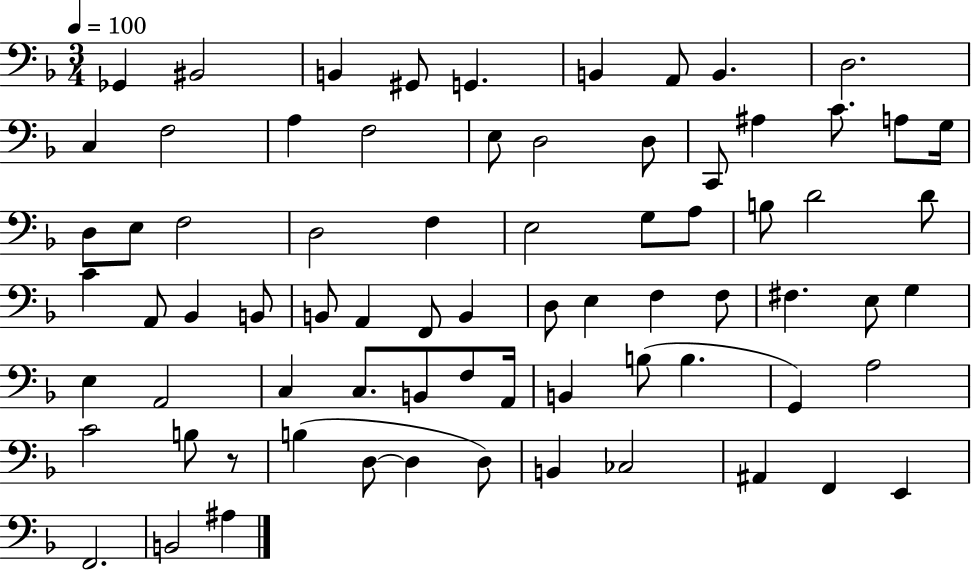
{
  \clef bass
  \numericTimeSignature
  \time 3/4
  \key f \major
  \tempo 4 = 100
  ges,4 bis,2 | b,4 gis,8 g,4. | b,4 a,8 b,4. | d2. | \break c4 f2 | a4 f2 | e8 d2 d8 | c,8 ais4 c'8. a8 g16 | \break d8 e8 f2 | d2 f4 | e2 g8 a8 | b8 d'2 d'8 | \break c'4 a,8 bes,4 b,8 | b,8 a,4 f,8 b,4 | d8 e4 f4 f8 | fis4. e8 g4 | \break e4 a,2 | c4 c8. b,8 f8 a,16 | b,4 b8( b4. | g,4) a2 | \break c'2 b8 r8 | b4( d8~ d4 d8) | b,4 ces2 | ais,4 f,4 e,4 | \break f,2. | b,2 ais4 | \bar "|."
}